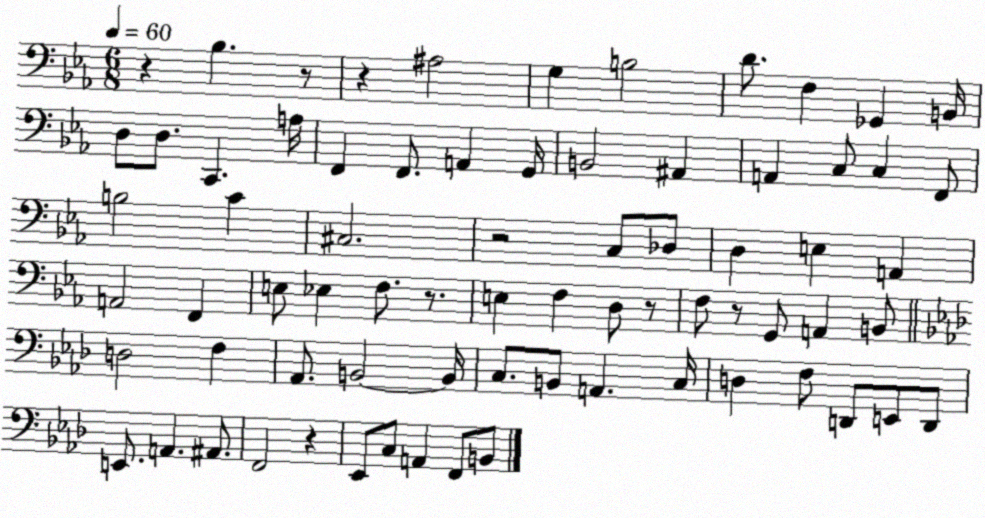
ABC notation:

X:1
T:
M:6/8
L:1/8
Q:1/4=60
K:Eb clef=bass
z2 B,3 z | z2 ^A,4 | G,2 =B,4 | D3/2 F,2 _G,,2 =B,,/2 |
D, D,3/2 C,,3 =A,/2 | F,,2 F,,3/2 =A,,2 G,,/2 | =B,,4 ^A,,2 | =A,,2 C, C,2 F,, |
=B,4 C2 | ^C,6 | z4 C, _D, | D,2 =E,2 =A,,2 |
=A,,4 F,,2 | =E, _E,2 F,3/2 z3/2 | =E,2 F,2 D, z | F, z G,, =A,,2 =B,, ||
K:Fm clef=bass
=D,4 F,2 | A,,3/2 =B,,4- =B,,/2 | C,3/2 =B,, =A,,3 C,/2 | =D,2 F, =D,, =E,, =D,, |
=E,,3/2 =A,,3 ^A,,3/2 | F,,4 z2 | E,, C, =A,,2 F,, =B,, |]